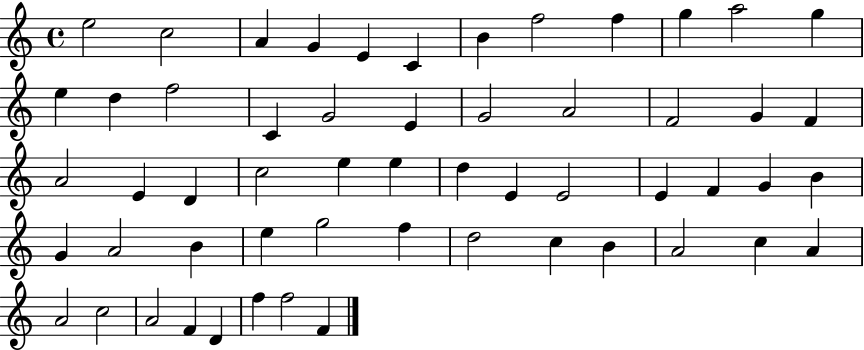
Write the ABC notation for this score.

X:1
T:
M:C
L:1/8
K:C
e4 c4 | A2 G2 E2 C2 | B2 f4 f2 | g2 a4 g2 |
e2 d2 f4 | C2 G4 E2 | G4 A4 | F4 G2 F2 |
A4 E2 D2 | c4 e2 e2 | d2 E2 E4 | E2 F2 G2 B2 |
G2 A4 B2 | e2 g4 f2 | d4 c2 B2 | A4 c2 A2 |
A4 c4 | A4 F2 D2 | f2 f4 F2 |]